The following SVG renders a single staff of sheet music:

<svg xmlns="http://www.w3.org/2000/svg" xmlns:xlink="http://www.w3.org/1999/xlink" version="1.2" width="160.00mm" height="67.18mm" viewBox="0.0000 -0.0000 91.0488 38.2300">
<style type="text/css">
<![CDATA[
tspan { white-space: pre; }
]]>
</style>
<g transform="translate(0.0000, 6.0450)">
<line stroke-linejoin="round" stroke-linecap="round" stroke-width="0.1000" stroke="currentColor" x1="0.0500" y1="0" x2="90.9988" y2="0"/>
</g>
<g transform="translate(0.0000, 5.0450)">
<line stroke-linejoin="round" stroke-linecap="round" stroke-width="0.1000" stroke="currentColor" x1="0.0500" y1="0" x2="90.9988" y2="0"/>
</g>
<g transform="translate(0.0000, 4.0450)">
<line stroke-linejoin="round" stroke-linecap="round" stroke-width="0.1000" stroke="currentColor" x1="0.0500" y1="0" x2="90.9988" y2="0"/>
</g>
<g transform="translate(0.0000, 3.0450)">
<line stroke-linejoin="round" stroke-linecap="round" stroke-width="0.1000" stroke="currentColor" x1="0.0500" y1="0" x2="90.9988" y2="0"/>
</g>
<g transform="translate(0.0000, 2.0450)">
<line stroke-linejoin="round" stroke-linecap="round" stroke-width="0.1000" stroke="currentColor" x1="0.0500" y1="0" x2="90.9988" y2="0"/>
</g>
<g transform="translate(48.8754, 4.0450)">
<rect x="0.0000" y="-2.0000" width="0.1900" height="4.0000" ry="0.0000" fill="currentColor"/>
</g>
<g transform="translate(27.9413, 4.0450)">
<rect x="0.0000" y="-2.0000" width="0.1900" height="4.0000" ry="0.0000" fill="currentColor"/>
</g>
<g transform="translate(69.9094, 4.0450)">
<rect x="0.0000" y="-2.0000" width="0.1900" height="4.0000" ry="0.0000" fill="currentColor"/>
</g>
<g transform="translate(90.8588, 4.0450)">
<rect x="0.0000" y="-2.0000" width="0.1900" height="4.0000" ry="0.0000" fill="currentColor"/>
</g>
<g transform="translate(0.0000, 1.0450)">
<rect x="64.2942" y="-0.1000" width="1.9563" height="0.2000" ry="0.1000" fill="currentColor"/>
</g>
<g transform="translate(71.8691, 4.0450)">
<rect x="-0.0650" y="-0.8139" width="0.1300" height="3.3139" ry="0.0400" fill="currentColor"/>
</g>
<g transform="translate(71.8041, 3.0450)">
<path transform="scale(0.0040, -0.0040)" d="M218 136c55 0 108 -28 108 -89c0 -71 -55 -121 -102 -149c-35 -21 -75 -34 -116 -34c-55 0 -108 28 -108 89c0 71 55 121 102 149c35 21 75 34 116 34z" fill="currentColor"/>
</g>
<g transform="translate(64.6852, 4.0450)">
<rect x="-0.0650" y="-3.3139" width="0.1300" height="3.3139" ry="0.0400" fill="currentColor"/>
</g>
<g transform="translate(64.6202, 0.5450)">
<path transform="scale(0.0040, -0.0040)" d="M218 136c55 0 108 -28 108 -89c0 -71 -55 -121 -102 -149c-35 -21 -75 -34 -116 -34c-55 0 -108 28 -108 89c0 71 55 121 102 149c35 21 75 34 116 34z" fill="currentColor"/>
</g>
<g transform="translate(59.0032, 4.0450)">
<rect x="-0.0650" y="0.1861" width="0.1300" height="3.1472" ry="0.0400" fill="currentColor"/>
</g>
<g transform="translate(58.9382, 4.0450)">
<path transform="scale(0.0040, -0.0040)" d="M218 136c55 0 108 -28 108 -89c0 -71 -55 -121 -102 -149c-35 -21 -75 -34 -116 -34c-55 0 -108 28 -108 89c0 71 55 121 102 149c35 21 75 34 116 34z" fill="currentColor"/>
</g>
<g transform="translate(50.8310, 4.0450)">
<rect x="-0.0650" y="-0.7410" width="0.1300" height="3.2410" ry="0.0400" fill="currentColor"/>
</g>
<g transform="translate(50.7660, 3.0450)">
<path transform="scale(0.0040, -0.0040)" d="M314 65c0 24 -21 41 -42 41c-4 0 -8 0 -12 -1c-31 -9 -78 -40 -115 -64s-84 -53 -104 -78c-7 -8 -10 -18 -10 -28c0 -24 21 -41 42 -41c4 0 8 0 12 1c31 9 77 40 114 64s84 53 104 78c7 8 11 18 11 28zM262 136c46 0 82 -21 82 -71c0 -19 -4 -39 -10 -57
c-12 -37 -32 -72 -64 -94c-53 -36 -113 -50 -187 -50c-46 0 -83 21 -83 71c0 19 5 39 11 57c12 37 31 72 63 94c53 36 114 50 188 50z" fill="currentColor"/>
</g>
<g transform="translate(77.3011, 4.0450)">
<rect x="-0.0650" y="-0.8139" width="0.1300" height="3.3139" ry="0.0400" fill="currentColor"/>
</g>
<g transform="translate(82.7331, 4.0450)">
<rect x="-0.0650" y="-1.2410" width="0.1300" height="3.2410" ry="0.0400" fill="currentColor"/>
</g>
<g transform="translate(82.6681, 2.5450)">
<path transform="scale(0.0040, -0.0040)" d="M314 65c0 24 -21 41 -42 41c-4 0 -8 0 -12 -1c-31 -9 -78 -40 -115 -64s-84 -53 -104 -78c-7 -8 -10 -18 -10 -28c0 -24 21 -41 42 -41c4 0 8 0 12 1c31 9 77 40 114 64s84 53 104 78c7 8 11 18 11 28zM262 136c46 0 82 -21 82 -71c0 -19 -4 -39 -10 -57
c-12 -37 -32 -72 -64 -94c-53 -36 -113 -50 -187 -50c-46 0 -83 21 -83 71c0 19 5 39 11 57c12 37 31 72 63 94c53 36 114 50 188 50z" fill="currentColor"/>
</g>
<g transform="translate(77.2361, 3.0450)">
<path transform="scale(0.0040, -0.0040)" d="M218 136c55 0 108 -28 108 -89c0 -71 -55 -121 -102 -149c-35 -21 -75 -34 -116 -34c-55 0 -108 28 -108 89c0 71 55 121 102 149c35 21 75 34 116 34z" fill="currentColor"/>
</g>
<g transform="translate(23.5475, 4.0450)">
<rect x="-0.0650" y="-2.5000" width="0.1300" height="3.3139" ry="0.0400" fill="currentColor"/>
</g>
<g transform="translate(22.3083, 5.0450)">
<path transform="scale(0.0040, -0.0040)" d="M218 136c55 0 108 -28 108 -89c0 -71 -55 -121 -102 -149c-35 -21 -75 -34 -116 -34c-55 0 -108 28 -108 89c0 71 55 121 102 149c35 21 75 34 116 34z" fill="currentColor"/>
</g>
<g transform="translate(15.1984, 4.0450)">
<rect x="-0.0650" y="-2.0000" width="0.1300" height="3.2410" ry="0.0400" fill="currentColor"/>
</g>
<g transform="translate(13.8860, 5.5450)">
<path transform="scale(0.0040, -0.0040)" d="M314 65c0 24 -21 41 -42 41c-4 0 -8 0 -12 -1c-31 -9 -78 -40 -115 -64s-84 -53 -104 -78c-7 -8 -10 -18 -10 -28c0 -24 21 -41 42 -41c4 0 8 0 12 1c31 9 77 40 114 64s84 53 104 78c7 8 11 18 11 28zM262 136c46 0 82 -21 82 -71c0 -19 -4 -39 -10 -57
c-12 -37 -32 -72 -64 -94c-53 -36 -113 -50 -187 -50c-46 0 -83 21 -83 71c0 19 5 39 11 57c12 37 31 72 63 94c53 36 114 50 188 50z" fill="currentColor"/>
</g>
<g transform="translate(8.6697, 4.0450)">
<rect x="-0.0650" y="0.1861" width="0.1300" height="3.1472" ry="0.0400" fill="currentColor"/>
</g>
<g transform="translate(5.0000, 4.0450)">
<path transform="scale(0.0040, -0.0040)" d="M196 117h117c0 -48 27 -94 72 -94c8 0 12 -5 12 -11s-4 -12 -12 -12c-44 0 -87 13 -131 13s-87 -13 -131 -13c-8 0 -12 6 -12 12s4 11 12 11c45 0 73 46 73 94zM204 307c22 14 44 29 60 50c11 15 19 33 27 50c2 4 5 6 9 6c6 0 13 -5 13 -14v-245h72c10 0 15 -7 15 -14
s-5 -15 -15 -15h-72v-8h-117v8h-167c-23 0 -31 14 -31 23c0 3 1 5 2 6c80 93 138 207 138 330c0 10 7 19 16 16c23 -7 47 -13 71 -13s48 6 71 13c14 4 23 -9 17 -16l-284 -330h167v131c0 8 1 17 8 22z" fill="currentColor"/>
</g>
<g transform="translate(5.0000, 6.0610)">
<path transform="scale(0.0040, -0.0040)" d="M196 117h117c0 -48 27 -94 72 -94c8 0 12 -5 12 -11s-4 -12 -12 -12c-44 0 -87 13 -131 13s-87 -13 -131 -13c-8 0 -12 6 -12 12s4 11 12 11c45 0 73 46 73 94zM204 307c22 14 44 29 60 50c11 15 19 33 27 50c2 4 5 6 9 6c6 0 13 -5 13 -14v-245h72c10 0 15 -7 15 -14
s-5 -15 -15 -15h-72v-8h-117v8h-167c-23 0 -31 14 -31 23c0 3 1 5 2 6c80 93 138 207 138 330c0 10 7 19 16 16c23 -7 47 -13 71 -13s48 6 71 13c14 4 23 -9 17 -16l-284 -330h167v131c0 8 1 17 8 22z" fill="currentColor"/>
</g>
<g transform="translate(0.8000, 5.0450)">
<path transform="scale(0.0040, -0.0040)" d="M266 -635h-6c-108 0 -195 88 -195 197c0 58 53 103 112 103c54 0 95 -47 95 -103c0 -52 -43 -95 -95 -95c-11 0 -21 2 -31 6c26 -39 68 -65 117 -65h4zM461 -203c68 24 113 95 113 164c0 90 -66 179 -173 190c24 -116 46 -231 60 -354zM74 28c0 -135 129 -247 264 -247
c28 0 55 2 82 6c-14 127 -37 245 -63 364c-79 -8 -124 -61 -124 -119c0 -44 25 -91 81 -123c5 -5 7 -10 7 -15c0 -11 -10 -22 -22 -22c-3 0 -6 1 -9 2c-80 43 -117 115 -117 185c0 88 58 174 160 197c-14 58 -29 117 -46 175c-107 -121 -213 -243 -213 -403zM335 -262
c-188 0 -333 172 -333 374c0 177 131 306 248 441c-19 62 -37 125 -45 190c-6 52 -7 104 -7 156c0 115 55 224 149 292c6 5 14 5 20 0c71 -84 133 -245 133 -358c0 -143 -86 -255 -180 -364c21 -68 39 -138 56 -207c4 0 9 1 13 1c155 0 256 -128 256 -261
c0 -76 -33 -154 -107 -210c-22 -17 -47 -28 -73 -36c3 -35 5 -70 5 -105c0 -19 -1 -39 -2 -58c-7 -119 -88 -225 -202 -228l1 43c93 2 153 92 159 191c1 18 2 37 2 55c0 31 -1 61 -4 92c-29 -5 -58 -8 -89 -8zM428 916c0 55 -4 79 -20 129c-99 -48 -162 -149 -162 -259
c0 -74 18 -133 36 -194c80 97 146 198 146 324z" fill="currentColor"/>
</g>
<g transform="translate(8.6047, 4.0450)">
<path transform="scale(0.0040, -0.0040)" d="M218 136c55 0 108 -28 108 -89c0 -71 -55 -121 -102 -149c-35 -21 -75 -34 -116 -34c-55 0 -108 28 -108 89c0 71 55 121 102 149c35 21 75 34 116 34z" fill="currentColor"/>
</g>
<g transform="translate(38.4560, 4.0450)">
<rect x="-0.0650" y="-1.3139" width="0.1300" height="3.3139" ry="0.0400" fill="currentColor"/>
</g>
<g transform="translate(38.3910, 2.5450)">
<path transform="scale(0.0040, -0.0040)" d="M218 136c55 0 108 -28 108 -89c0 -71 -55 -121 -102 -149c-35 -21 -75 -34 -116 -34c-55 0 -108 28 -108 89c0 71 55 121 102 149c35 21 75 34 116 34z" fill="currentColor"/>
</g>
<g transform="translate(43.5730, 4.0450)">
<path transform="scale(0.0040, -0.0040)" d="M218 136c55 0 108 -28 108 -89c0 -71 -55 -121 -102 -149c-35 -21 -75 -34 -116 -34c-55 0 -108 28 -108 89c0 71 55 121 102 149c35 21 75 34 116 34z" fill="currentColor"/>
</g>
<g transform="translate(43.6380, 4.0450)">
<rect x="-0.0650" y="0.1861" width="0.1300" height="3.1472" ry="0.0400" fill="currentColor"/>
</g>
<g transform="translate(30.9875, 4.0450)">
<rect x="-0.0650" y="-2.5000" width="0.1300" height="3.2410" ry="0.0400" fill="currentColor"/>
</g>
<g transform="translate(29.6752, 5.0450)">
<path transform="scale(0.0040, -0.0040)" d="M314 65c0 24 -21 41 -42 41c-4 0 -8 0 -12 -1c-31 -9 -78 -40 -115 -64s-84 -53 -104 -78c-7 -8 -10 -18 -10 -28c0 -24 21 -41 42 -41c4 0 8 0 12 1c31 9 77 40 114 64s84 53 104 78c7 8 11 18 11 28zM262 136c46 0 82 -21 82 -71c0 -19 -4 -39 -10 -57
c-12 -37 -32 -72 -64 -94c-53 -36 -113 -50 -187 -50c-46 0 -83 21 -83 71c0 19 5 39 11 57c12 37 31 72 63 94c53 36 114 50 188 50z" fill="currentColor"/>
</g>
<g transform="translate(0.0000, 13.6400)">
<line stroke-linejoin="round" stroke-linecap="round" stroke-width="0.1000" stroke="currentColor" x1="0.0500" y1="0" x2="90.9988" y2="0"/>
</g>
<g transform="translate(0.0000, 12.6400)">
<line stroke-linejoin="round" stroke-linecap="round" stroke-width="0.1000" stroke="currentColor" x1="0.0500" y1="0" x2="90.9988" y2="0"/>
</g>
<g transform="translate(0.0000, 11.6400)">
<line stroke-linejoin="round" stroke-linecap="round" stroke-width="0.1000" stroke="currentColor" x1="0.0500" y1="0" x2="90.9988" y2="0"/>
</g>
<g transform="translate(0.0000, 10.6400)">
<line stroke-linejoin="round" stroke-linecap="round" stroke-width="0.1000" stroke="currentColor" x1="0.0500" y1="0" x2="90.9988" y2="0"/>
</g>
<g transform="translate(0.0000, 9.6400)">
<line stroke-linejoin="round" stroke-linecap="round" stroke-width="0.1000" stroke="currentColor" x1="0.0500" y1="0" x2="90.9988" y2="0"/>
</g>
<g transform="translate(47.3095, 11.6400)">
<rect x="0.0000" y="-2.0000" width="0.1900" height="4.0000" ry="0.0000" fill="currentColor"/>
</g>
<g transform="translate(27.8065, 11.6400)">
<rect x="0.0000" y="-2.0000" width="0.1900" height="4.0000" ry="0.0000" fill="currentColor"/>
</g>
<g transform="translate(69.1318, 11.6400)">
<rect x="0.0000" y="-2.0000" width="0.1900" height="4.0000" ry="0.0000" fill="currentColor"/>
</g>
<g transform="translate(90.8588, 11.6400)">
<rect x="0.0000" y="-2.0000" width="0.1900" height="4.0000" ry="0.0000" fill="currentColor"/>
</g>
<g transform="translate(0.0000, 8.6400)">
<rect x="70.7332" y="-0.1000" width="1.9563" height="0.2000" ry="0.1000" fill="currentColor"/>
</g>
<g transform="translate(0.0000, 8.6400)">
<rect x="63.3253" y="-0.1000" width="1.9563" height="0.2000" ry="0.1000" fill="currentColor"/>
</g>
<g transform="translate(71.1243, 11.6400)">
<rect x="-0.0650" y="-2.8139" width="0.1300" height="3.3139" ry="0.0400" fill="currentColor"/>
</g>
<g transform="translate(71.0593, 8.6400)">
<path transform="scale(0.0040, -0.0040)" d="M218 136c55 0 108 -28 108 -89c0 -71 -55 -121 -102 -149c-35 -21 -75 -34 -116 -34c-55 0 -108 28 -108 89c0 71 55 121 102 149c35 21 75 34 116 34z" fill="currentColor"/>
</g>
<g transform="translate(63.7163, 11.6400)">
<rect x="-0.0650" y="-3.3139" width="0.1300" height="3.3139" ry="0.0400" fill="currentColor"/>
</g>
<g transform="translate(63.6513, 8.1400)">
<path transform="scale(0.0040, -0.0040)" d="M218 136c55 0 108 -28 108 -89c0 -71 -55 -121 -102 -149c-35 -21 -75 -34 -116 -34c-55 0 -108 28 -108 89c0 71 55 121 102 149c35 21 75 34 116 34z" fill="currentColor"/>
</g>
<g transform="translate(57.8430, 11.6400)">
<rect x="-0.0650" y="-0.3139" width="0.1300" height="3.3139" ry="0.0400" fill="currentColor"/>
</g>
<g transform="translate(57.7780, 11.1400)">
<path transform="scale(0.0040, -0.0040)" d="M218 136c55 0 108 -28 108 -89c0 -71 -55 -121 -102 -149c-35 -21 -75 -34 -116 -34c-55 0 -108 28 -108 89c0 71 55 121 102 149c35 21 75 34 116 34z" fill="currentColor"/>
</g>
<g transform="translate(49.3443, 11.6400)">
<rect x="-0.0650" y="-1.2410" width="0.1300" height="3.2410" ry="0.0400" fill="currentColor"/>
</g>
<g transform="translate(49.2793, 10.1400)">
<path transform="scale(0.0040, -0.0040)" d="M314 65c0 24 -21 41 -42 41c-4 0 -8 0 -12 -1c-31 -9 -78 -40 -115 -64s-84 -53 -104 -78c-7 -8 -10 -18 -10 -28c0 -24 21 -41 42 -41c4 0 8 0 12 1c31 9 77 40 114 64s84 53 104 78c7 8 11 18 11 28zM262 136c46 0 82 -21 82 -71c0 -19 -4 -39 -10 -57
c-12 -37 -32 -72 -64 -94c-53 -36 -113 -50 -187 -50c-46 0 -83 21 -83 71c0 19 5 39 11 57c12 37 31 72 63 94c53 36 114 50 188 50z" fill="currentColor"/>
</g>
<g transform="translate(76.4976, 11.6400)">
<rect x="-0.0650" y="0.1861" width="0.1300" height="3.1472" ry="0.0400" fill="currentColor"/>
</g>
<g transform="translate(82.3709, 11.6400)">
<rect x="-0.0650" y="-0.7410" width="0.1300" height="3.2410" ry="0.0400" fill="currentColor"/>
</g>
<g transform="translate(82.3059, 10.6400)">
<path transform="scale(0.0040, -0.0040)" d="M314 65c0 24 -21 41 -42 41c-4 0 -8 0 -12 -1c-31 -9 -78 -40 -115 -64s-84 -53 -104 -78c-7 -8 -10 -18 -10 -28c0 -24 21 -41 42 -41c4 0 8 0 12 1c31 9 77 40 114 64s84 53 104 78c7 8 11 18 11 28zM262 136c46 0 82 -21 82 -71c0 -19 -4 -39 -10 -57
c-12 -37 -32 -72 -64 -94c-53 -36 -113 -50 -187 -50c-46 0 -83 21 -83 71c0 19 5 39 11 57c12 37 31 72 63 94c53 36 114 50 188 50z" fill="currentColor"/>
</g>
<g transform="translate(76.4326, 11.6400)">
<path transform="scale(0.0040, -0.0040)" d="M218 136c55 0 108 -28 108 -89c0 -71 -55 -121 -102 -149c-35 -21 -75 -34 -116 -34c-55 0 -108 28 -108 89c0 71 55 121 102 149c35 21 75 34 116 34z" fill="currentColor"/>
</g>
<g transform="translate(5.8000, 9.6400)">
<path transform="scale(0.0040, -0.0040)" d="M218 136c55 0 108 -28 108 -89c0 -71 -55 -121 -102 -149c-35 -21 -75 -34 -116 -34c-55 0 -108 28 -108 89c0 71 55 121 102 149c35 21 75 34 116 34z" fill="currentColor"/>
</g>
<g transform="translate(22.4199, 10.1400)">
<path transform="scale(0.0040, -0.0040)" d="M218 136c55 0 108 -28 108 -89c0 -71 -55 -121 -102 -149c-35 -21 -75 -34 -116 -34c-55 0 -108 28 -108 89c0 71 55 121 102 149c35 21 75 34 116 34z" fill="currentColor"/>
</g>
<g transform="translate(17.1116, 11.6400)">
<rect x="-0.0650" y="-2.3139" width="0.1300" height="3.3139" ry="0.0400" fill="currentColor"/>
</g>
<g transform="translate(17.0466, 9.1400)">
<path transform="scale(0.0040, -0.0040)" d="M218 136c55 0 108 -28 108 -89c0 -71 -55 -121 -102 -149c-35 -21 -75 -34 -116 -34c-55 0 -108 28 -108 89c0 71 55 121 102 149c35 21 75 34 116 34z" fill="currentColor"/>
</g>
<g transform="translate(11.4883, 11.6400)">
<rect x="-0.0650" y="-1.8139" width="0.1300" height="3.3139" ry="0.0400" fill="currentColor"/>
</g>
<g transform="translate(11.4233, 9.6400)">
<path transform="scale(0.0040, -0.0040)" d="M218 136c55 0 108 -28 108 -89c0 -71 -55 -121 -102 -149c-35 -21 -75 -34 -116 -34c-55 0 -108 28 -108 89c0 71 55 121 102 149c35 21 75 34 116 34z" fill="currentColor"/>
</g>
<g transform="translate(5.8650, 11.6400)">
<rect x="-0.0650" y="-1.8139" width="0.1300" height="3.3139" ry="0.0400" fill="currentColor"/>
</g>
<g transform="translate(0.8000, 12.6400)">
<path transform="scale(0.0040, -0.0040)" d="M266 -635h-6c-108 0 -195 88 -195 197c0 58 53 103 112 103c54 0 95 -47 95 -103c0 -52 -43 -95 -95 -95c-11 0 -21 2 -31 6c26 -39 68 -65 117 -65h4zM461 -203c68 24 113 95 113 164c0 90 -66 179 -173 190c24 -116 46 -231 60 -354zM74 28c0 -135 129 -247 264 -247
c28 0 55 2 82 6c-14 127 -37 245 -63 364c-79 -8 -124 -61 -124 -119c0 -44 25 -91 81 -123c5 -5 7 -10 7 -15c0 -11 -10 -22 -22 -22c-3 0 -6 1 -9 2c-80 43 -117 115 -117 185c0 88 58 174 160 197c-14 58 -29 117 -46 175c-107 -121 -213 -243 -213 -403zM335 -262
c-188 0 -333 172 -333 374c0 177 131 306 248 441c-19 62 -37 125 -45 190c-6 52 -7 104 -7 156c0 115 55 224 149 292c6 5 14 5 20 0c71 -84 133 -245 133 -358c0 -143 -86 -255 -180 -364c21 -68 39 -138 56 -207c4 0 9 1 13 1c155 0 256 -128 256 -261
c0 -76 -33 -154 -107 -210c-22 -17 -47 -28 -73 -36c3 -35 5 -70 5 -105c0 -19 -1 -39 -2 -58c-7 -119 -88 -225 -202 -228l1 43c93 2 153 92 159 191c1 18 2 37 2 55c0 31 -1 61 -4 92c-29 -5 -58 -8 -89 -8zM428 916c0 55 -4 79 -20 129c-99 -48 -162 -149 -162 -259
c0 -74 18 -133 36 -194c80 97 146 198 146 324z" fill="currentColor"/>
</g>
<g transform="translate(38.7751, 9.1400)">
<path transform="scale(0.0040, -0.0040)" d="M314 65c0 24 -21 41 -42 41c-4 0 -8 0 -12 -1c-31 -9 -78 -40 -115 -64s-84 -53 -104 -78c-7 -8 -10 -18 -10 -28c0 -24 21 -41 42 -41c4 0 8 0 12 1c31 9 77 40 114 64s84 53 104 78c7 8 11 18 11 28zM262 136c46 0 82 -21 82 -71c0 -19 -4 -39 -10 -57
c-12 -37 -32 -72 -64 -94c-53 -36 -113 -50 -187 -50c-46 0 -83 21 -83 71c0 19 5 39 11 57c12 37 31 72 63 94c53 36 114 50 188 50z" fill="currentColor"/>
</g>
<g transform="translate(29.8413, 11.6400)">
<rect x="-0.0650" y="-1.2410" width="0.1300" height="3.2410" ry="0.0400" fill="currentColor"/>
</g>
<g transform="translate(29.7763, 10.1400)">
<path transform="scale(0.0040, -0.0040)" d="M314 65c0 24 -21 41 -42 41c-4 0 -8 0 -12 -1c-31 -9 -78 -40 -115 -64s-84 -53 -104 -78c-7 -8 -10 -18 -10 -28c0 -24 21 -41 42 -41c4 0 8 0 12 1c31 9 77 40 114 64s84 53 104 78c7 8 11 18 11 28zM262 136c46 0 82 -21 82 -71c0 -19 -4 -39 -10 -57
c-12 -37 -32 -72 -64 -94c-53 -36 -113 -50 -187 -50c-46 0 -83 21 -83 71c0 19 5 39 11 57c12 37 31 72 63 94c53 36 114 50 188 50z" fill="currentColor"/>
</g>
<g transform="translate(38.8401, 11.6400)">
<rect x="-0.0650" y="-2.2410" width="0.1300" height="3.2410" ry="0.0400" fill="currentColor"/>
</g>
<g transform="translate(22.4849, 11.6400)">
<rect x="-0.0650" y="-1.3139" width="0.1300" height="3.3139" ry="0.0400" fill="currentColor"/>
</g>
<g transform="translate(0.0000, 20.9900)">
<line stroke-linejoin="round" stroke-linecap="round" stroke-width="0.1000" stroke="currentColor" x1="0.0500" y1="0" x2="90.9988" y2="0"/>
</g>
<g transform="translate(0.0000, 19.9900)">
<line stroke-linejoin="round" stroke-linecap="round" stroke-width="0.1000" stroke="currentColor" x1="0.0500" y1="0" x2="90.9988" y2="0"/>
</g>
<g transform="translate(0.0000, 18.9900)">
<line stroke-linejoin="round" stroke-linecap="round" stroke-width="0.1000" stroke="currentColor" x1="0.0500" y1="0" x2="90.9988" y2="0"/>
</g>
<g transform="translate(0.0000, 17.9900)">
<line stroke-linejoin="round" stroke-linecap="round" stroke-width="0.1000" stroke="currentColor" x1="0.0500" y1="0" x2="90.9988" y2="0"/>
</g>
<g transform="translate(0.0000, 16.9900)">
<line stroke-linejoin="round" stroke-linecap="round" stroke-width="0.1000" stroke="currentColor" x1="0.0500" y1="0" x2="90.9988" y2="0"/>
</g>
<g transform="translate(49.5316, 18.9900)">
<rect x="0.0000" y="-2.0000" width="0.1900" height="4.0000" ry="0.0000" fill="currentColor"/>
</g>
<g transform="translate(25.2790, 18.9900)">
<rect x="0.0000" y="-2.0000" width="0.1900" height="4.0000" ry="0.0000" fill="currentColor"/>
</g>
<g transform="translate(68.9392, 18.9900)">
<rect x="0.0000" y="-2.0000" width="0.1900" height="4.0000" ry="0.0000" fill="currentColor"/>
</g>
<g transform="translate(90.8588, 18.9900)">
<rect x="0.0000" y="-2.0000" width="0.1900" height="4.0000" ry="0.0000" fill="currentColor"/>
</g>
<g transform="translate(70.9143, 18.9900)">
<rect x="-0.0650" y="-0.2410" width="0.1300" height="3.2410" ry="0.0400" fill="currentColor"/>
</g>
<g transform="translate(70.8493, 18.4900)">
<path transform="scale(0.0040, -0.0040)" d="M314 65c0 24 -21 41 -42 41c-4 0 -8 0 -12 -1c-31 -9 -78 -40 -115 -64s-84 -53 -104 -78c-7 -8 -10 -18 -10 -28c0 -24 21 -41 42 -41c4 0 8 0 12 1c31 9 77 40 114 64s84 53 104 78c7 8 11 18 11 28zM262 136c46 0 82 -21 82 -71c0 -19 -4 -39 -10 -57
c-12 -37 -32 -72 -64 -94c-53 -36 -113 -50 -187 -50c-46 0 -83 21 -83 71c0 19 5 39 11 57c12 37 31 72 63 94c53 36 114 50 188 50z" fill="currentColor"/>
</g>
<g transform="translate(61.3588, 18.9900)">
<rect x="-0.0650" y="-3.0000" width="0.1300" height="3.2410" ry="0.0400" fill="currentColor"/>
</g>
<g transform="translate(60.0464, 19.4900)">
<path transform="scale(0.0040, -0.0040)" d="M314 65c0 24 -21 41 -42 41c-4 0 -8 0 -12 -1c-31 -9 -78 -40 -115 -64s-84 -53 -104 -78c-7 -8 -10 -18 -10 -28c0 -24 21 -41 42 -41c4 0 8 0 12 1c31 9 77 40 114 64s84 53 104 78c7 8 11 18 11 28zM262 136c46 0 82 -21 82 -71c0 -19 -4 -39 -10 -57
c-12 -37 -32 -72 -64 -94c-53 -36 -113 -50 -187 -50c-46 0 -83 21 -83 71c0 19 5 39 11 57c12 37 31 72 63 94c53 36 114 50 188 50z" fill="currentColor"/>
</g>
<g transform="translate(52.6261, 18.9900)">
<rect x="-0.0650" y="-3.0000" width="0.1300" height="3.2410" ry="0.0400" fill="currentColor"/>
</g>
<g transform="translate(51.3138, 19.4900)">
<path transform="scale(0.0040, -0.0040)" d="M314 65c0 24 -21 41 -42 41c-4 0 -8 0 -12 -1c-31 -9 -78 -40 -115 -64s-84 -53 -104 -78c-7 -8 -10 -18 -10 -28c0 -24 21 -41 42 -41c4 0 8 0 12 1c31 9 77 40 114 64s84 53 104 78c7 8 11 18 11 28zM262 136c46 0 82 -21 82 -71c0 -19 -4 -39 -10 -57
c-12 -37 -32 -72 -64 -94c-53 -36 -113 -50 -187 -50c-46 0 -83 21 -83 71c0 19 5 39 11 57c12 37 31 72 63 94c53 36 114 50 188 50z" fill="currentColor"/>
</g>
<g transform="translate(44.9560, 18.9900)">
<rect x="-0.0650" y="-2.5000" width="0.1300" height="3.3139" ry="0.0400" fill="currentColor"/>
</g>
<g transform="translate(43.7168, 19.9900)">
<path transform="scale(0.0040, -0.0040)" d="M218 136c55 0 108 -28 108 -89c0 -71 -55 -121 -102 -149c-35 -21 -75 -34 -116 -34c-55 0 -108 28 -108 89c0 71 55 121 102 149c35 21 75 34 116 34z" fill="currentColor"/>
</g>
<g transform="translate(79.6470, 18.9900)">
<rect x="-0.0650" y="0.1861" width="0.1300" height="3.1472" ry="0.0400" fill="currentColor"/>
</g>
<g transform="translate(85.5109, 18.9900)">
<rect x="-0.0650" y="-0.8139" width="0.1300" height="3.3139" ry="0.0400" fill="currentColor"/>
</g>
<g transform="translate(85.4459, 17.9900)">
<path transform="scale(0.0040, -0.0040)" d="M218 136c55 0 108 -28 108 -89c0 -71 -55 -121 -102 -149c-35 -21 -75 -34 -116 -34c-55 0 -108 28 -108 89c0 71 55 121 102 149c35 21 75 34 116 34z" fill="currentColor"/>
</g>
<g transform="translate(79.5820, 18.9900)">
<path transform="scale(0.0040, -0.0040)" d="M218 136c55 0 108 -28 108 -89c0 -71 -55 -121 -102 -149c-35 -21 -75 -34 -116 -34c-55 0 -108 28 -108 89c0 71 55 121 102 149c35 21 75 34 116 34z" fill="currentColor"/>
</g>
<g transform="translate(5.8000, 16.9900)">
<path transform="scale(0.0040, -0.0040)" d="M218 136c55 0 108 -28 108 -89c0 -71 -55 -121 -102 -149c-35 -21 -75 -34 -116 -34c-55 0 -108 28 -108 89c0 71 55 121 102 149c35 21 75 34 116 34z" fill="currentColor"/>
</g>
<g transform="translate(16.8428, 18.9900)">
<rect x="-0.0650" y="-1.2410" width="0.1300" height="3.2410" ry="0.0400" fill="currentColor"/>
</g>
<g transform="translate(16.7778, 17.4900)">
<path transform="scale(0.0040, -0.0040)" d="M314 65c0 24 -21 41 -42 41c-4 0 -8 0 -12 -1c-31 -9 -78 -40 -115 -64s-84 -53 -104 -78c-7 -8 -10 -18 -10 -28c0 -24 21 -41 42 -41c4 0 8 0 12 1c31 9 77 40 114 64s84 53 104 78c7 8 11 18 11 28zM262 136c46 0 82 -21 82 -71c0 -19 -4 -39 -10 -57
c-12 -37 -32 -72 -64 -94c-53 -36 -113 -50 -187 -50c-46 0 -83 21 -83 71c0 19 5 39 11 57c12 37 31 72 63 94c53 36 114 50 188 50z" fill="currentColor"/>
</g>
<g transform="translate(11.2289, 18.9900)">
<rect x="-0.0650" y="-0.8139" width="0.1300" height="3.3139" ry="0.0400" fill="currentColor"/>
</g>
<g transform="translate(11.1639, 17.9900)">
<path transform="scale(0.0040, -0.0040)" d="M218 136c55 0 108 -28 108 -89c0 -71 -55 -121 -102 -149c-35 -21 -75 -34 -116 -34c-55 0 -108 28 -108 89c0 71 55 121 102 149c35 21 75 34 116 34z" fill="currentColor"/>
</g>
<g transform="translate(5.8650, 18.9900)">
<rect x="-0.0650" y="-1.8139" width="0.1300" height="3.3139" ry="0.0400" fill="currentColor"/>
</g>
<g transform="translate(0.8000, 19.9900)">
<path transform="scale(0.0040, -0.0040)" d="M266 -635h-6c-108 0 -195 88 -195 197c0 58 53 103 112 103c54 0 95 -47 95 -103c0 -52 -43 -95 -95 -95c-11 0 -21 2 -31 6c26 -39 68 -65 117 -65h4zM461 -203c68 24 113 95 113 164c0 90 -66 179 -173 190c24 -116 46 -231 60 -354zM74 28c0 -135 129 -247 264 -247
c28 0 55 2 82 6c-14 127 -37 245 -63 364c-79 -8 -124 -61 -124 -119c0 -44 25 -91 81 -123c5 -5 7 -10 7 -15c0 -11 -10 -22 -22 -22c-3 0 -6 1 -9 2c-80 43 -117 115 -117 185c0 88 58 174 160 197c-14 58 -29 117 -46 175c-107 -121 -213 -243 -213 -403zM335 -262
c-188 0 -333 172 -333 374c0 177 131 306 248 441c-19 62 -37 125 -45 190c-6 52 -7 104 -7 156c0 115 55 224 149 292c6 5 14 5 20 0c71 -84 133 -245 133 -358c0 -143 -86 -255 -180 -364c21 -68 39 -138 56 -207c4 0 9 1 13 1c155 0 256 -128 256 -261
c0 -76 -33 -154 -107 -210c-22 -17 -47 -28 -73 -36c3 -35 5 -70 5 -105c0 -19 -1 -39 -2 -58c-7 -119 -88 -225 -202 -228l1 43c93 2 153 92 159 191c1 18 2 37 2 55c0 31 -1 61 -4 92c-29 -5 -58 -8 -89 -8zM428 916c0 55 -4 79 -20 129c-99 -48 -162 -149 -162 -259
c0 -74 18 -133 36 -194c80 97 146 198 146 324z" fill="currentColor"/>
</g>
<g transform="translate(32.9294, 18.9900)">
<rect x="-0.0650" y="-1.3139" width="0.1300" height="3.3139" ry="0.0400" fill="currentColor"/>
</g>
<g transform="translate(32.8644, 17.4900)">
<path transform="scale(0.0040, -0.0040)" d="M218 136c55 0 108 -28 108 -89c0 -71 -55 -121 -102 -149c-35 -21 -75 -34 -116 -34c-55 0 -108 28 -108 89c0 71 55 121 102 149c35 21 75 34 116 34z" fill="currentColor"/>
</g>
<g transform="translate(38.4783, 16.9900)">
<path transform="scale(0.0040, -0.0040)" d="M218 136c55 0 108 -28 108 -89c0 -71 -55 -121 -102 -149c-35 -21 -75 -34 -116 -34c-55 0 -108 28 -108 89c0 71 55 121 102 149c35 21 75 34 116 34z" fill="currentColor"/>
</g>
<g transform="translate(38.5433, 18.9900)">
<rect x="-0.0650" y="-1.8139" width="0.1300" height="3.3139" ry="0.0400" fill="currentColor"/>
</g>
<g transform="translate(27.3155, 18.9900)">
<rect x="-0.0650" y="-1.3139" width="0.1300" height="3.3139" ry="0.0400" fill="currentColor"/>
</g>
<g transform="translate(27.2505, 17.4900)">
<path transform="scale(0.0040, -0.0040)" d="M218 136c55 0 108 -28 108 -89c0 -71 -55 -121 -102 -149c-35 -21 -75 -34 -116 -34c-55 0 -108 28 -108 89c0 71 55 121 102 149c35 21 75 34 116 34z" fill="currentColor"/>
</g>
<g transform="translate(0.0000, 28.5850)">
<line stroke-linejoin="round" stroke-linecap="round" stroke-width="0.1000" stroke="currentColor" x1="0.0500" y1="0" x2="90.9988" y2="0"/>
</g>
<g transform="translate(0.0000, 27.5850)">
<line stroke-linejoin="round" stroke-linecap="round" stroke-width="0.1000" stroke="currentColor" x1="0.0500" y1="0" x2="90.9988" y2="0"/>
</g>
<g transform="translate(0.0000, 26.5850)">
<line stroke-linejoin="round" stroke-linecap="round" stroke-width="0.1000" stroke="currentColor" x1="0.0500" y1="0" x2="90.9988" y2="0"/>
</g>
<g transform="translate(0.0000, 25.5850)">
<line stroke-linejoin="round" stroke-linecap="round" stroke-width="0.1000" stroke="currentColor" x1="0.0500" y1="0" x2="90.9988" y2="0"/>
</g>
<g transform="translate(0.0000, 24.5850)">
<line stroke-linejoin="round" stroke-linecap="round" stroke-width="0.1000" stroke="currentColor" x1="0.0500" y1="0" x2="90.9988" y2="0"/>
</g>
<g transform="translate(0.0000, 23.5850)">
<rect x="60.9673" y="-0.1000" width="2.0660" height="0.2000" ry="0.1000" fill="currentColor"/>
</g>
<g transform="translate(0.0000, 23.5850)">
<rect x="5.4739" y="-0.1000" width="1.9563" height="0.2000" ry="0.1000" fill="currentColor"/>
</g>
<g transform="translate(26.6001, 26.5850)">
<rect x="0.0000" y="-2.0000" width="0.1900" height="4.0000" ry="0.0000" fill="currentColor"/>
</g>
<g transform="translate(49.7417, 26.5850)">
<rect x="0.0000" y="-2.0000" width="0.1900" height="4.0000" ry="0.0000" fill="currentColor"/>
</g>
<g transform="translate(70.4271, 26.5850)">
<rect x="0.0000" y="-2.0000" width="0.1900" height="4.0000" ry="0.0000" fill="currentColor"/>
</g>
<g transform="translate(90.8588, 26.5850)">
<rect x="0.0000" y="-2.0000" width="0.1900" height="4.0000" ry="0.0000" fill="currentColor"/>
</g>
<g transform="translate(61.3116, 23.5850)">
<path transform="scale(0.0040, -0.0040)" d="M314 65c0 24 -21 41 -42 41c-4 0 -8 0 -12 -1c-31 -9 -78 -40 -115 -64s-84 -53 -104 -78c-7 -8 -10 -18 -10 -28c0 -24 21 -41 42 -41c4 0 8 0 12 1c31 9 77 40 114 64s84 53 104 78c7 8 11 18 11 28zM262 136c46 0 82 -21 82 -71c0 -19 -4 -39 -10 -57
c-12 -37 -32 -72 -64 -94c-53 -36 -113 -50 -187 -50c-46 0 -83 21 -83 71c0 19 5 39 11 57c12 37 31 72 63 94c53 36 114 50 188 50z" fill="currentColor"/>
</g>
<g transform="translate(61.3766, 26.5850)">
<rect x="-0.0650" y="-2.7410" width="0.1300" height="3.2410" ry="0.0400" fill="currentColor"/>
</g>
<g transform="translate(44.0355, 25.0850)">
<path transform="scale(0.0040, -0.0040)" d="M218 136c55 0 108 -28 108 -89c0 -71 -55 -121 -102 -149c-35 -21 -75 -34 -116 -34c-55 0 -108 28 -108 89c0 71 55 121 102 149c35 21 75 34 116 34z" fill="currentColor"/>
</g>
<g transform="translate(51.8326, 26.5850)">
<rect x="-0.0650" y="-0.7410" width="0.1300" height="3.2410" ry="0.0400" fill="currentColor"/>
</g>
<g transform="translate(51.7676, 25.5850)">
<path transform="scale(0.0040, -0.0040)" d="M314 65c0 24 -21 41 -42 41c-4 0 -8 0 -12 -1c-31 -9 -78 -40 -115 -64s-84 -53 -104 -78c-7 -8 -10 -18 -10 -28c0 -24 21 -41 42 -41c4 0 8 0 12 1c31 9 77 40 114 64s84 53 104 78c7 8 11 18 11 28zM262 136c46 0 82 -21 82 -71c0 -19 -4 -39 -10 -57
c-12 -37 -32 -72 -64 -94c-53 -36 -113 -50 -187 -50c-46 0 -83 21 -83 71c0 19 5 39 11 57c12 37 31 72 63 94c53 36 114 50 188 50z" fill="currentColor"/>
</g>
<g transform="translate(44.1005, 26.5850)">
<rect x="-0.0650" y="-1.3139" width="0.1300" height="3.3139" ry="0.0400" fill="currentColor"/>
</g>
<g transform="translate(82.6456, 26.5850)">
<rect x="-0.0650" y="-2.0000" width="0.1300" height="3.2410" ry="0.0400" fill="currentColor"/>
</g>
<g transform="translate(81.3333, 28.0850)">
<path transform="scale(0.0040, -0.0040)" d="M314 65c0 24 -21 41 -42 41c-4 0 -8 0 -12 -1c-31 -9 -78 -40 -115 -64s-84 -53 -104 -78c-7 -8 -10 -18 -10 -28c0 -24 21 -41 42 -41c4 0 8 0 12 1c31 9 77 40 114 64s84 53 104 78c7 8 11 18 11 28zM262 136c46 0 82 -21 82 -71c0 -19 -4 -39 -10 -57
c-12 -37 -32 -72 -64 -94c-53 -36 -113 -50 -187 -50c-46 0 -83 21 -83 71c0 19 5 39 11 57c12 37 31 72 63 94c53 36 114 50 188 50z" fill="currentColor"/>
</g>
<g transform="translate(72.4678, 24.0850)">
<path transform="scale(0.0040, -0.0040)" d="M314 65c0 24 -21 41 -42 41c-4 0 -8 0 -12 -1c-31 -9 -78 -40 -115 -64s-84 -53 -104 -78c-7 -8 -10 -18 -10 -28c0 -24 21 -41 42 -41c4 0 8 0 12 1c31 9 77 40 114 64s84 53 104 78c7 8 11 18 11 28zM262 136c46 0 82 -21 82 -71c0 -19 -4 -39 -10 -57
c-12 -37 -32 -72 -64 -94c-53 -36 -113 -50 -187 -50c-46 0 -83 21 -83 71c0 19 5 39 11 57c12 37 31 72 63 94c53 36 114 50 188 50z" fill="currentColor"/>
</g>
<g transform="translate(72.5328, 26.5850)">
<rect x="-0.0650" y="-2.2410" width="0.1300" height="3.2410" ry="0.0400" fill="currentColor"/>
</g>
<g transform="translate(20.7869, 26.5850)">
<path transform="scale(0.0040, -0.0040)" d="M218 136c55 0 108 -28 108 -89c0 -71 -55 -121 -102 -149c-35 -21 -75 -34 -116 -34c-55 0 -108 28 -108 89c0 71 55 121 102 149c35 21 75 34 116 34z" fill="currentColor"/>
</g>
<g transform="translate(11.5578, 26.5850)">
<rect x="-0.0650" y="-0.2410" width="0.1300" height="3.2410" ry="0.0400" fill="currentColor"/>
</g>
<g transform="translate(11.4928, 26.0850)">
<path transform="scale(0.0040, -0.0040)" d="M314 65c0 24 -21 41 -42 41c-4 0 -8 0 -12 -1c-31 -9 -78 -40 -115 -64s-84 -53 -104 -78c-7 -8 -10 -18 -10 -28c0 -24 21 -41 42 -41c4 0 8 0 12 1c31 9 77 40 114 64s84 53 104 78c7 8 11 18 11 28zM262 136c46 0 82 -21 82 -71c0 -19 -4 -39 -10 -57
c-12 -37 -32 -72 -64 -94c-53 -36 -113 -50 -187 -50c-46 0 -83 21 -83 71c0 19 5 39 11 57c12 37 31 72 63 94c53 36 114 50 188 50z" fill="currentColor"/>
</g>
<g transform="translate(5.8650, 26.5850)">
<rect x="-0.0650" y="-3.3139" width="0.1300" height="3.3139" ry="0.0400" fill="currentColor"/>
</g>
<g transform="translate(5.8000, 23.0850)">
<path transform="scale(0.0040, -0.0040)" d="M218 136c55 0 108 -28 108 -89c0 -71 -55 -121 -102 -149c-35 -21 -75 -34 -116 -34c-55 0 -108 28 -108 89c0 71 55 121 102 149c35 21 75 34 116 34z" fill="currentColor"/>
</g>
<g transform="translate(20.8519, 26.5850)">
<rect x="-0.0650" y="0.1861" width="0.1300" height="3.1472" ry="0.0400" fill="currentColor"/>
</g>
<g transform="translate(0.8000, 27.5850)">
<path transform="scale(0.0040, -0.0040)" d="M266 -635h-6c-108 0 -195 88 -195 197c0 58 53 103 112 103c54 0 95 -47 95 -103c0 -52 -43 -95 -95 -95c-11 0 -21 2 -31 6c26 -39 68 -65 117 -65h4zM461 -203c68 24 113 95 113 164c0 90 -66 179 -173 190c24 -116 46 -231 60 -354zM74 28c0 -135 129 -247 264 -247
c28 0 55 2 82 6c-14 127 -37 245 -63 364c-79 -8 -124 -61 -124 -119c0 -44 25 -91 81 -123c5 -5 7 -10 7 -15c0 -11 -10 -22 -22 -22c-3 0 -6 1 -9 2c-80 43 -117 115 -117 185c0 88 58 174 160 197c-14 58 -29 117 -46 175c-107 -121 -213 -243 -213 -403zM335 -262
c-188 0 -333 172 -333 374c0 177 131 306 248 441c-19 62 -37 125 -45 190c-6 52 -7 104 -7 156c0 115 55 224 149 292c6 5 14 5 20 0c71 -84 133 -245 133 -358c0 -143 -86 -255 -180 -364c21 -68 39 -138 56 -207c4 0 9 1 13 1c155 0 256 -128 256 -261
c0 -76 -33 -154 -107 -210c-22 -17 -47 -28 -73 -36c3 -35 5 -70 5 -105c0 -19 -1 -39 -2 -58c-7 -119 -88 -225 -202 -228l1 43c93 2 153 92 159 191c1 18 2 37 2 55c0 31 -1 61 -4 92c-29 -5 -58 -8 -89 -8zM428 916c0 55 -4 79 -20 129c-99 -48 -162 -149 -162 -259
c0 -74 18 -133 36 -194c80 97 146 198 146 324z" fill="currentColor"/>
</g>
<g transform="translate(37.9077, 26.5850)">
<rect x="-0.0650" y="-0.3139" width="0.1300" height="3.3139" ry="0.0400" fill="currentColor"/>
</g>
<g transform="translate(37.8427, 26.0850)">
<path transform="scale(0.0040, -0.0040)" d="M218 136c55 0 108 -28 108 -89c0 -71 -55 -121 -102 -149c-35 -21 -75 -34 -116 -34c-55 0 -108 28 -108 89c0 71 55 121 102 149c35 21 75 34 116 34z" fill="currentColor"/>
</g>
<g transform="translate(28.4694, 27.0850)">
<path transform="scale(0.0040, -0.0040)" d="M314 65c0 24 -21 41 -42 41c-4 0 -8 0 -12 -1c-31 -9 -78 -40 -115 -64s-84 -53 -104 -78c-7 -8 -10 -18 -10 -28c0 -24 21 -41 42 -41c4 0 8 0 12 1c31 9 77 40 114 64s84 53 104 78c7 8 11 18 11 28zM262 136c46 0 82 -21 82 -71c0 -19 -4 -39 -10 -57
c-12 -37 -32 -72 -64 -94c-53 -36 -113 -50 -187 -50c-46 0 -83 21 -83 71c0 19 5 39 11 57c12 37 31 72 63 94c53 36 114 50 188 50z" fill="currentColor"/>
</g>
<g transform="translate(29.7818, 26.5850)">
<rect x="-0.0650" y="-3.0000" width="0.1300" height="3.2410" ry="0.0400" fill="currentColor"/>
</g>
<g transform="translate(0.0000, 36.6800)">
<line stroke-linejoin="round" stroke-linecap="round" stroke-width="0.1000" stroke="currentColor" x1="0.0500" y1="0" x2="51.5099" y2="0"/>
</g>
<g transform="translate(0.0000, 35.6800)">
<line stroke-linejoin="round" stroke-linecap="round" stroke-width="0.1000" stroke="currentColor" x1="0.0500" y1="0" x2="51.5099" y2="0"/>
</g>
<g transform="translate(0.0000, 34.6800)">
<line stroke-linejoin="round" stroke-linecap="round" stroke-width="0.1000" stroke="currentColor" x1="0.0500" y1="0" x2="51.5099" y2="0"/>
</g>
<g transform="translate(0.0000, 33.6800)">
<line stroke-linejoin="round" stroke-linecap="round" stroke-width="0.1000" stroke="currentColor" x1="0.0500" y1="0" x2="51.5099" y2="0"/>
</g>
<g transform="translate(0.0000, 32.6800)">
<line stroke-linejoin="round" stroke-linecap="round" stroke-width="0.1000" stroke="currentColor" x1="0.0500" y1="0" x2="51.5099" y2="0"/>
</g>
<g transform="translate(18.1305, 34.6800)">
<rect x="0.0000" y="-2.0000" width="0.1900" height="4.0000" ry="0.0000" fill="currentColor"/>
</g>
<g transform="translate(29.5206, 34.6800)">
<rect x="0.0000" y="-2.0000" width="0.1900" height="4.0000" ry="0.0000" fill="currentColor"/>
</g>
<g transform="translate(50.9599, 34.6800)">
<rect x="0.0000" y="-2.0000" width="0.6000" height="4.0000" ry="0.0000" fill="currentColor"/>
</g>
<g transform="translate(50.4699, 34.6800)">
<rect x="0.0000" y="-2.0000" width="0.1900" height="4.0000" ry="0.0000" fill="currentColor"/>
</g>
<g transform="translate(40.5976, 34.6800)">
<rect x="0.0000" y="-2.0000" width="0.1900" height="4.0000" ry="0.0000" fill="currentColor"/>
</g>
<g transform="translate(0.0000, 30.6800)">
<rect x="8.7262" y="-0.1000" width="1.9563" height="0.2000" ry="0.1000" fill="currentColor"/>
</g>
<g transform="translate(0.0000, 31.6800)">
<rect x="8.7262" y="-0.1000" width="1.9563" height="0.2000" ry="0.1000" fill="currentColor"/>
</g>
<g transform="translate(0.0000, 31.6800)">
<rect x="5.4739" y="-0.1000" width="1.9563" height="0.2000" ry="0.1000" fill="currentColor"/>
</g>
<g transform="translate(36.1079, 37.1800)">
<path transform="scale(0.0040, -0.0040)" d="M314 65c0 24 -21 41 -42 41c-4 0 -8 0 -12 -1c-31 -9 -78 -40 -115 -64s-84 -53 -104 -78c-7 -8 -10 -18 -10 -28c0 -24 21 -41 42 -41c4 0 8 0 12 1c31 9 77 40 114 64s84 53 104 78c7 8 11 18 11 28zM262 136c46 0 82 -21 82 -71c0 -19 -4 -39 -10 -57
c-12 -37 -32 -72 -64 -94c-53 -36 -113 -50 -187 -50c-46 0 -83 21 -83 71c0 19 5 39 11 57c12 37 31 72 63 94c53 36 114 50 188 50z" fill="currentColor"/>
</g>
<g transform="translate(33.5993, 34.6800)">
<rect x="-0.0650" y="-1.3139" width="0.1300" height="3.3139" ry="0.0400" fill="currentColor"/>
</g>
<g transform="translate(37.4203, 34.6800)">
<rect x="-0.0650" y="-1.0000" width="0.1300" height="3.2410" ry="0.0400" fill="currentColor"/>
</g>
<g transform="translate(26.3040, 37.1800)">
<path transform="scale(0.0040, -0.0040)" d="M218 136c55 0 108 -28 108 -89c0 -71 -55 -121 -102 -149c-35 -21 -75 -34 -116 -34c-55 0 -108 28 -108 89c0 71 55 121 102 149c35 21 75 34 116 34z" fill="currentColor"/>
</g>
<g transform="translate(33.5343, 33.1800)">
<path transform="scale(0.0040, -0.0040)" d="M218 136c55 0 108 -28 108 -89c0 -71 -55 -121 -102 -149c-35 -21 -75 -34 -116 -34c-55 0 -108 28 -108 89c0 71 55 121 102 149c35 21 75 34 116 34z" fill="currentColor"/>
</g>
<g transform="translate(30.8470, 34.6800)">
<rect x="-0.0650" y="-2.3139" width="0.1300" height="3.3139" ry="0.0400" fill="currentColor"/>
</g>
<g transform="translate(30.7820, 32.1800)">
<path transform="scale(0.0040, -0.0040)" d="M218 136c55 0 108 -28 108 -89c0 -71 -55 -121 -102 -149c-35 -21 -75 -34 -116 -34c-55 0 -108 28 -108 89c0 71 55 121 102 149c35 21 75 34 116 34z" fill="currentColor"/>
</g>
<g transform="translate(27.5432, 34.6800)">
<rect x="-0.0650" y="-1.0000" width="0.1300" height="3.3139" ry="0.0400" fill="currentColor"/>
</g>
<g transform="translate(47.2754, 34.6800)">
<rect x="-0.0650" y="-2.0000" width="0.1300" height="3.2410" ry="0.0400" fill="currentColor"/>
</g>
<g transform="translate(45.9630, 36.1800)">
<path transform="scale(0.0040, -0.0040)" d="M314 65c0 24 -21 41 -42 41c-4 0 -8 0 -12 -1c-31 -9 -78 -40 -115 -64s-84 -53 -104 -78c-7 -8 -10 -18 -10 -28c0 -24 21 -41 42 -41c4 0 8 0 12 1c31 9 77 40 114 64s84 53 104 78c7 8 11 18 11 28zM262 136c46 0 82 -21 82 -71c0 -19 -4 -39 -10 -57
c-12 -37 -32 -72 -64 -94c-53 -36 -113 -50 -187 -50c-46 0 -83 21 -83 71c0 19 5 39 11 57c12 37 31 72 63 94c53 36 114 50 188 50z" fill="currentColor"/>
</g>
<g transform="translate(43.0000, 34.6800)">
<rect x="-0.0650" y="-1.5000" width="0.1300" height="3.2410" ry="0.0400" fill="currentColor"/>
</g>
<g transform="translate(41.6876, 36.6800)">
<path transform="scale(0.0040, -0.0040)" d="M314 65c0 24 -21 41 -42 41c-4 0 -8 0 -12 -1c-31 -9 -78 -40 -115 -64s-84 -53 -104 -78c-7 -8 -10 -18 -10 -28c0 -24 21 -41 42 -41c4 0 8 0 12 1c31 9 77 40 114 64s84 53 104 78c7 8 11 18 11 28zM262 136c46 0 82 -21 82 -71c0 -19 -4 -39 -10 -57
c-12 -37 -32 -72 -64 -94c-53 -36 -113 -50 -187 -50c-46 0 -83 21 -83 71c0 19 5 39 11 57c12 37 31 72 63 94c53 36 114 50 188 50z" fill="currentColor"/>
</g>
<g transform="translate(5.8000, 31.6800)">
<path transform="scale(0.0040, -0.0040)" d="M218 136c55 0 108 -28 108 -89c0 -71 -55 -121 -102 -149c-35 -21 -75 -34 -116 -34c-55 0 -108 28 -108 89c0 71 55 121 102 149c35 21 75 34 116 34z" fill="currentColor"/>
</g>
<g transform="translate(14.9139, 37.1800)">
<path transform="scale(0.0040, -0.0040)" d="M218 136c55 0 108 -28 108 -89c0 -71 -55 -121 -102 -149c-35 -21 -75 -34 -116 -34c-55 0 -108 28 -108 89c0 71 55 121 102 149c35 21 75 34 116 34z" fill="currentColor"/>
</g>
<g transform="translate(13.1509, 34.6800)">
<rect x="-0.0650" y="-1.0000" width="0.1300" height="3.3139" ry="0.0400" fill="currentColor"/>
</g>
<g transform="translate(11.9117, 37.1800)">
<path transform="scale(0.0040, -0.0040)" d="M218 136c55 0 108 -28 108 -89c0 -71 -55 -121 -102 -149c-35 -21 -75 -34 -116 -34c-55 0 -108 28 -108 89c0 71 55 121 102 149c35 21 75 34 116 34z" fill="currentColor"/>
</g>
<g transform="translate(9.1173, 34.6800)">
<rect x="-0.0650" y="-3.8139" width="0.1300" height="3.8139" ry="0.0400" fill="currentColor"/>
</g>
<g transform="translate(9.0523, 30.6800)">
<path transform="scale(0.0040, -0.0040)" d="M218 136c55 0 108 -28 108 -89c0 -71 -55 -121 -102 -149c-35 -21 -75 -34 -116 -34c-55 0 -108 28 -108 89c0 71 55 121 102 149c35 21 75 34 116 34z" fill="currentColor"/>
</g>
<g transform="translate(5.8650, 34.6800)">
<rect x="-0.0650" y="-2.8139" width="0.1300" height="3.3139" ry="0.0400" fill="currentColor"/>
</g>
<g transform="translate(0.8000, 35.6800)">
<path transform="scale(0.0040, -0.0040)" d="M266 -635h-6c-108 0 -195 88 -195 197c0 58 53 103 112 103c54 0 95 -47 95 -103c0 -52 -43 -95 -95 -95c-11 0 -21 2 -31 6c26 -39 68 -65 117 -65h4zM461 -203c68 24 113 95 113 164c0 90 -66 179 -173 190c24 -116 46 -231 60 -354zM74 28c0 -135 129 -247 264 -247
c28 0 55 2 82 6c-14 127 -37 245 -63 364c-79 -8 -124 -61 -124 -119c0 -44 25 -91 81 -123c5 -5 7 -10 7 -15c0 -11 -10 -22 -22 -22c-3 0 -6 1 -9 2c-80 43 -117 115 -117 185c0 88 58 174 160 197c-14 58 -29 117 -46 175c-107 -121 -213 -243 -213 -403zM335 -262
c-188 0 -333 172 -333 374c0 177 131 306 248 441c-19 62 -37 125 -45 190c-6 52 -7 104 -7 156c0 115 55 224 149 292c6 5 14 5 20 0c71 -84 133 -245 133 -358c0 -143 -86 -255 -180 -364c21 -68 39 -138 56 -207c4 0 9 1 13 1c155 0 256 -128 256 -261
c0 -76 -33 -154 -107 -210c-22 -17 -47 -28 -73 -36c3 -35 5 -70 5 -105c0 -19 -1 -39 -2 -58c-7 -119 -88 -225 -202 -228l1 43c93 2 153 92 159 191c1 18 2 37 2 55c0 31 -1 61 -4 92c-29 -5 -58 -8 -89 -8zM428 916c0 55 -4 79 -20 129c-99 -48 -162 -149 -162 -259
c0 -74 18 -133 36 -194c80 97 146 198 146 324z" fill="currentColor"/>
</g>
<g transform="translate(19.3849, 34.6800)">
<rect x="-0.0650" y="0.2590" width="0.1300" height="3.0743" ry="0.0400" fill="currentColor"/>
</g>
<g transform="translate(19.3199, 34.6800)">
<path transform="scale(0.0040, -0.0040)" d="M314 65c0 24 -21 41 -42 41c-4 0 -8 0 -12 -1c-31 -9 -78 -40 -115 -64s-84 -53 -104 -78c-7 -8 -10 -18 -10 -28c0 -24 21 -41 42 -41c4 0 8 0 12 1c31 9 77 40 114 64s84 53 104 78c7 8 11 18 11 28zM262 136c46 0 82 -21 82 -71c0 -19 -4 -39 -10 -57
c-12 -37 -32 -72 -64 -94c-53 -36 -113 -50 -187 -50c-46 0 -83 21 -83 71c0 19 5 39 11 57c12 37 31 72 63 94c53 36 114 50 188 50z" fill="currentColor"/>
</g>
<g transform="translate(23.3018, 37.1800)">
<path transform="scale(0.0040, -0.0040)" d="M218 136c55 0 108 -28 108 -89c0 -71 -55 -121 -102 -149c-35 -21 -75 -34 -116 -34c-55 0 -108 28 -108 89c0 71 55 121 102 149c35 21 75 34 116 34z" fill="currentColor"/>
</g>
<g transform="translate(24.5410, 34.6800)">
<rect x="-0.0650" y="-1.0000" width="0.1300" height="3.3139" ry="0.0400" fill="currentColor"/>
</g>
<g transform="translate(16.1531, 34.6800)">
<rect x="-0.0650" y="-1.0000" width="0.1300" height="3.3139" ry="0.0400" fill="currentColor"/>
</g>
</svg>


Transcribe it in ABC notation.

X:1
T:
M:4/4
L:1/8
K:C
B2 F4 G2 | G4 e2 B2 | d4 B2 b2 | d2 d2 e4 |
f2 f2 g2 e2 | e4 g4 | e4 c2 b2 | a2 B2 d4 |
f2 d2 e4 | e2 e2 f2 G2 | A4 A4 | c4 B2 d2 |
b2 c4 B2 | A4 c2 e2 | d4 a4 | g4 F4 |
a2 c'2 D2 D2 | B4 D2 D2 | g2 e2 D4 | E4 F4 |]